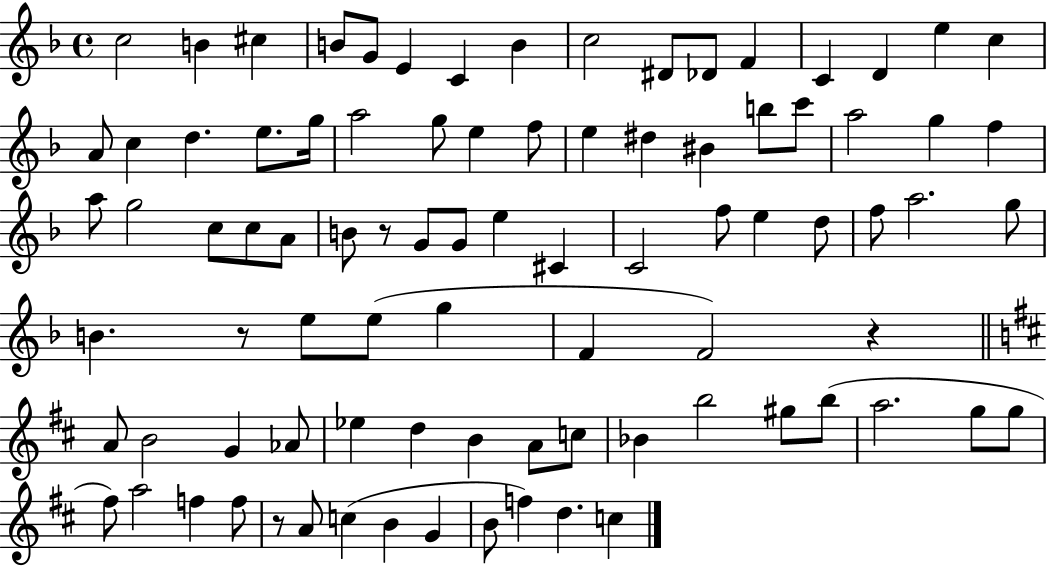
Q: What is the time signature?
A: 4/4